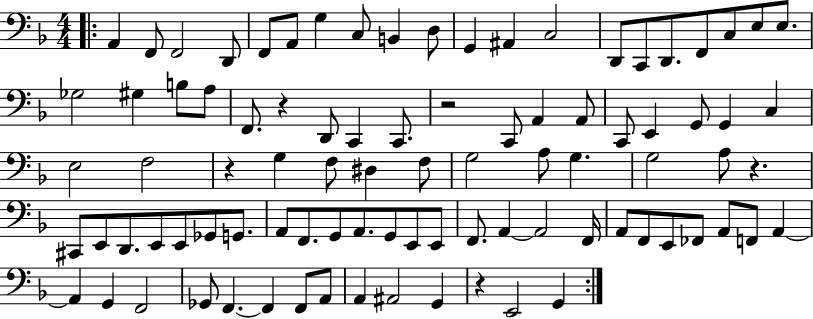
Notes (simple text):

A2/q F2/e F2/h D2/e F2/e A2/e G3/q C3/e B2/q D3/e G2/q A#2/q C3/h D2/e C2/e D2/e. F2/e C3/e E3/e E3/e. Gb3/h G#3/q B3/e A3/e F2/e. R/q D2/e C2/q C2/e. R/h C2/e A2/q A2/e C2/e E2/q G2/e G2/q C3/q E3/h F3/h R/q G3/q F3/e D#3/q F3/e G3/h A3/e G3/q. G3/h A3/e R/q. C#2/e E2/e D2/e. E2/e E2/e Gb2/e G2/e. A2/e F2/e. G2/e A2/e. G2/e E2/e E2/e F2/e. A2/q A2/h F2/s A2/e F2/e E2/e Fb2/e A2/e F2/e A2/q A2/q G2/q F2/h Gb2/e F2/q. F2/q F2/e A2/e A2/q A#2/h G2/q R/q E2/h G2/q